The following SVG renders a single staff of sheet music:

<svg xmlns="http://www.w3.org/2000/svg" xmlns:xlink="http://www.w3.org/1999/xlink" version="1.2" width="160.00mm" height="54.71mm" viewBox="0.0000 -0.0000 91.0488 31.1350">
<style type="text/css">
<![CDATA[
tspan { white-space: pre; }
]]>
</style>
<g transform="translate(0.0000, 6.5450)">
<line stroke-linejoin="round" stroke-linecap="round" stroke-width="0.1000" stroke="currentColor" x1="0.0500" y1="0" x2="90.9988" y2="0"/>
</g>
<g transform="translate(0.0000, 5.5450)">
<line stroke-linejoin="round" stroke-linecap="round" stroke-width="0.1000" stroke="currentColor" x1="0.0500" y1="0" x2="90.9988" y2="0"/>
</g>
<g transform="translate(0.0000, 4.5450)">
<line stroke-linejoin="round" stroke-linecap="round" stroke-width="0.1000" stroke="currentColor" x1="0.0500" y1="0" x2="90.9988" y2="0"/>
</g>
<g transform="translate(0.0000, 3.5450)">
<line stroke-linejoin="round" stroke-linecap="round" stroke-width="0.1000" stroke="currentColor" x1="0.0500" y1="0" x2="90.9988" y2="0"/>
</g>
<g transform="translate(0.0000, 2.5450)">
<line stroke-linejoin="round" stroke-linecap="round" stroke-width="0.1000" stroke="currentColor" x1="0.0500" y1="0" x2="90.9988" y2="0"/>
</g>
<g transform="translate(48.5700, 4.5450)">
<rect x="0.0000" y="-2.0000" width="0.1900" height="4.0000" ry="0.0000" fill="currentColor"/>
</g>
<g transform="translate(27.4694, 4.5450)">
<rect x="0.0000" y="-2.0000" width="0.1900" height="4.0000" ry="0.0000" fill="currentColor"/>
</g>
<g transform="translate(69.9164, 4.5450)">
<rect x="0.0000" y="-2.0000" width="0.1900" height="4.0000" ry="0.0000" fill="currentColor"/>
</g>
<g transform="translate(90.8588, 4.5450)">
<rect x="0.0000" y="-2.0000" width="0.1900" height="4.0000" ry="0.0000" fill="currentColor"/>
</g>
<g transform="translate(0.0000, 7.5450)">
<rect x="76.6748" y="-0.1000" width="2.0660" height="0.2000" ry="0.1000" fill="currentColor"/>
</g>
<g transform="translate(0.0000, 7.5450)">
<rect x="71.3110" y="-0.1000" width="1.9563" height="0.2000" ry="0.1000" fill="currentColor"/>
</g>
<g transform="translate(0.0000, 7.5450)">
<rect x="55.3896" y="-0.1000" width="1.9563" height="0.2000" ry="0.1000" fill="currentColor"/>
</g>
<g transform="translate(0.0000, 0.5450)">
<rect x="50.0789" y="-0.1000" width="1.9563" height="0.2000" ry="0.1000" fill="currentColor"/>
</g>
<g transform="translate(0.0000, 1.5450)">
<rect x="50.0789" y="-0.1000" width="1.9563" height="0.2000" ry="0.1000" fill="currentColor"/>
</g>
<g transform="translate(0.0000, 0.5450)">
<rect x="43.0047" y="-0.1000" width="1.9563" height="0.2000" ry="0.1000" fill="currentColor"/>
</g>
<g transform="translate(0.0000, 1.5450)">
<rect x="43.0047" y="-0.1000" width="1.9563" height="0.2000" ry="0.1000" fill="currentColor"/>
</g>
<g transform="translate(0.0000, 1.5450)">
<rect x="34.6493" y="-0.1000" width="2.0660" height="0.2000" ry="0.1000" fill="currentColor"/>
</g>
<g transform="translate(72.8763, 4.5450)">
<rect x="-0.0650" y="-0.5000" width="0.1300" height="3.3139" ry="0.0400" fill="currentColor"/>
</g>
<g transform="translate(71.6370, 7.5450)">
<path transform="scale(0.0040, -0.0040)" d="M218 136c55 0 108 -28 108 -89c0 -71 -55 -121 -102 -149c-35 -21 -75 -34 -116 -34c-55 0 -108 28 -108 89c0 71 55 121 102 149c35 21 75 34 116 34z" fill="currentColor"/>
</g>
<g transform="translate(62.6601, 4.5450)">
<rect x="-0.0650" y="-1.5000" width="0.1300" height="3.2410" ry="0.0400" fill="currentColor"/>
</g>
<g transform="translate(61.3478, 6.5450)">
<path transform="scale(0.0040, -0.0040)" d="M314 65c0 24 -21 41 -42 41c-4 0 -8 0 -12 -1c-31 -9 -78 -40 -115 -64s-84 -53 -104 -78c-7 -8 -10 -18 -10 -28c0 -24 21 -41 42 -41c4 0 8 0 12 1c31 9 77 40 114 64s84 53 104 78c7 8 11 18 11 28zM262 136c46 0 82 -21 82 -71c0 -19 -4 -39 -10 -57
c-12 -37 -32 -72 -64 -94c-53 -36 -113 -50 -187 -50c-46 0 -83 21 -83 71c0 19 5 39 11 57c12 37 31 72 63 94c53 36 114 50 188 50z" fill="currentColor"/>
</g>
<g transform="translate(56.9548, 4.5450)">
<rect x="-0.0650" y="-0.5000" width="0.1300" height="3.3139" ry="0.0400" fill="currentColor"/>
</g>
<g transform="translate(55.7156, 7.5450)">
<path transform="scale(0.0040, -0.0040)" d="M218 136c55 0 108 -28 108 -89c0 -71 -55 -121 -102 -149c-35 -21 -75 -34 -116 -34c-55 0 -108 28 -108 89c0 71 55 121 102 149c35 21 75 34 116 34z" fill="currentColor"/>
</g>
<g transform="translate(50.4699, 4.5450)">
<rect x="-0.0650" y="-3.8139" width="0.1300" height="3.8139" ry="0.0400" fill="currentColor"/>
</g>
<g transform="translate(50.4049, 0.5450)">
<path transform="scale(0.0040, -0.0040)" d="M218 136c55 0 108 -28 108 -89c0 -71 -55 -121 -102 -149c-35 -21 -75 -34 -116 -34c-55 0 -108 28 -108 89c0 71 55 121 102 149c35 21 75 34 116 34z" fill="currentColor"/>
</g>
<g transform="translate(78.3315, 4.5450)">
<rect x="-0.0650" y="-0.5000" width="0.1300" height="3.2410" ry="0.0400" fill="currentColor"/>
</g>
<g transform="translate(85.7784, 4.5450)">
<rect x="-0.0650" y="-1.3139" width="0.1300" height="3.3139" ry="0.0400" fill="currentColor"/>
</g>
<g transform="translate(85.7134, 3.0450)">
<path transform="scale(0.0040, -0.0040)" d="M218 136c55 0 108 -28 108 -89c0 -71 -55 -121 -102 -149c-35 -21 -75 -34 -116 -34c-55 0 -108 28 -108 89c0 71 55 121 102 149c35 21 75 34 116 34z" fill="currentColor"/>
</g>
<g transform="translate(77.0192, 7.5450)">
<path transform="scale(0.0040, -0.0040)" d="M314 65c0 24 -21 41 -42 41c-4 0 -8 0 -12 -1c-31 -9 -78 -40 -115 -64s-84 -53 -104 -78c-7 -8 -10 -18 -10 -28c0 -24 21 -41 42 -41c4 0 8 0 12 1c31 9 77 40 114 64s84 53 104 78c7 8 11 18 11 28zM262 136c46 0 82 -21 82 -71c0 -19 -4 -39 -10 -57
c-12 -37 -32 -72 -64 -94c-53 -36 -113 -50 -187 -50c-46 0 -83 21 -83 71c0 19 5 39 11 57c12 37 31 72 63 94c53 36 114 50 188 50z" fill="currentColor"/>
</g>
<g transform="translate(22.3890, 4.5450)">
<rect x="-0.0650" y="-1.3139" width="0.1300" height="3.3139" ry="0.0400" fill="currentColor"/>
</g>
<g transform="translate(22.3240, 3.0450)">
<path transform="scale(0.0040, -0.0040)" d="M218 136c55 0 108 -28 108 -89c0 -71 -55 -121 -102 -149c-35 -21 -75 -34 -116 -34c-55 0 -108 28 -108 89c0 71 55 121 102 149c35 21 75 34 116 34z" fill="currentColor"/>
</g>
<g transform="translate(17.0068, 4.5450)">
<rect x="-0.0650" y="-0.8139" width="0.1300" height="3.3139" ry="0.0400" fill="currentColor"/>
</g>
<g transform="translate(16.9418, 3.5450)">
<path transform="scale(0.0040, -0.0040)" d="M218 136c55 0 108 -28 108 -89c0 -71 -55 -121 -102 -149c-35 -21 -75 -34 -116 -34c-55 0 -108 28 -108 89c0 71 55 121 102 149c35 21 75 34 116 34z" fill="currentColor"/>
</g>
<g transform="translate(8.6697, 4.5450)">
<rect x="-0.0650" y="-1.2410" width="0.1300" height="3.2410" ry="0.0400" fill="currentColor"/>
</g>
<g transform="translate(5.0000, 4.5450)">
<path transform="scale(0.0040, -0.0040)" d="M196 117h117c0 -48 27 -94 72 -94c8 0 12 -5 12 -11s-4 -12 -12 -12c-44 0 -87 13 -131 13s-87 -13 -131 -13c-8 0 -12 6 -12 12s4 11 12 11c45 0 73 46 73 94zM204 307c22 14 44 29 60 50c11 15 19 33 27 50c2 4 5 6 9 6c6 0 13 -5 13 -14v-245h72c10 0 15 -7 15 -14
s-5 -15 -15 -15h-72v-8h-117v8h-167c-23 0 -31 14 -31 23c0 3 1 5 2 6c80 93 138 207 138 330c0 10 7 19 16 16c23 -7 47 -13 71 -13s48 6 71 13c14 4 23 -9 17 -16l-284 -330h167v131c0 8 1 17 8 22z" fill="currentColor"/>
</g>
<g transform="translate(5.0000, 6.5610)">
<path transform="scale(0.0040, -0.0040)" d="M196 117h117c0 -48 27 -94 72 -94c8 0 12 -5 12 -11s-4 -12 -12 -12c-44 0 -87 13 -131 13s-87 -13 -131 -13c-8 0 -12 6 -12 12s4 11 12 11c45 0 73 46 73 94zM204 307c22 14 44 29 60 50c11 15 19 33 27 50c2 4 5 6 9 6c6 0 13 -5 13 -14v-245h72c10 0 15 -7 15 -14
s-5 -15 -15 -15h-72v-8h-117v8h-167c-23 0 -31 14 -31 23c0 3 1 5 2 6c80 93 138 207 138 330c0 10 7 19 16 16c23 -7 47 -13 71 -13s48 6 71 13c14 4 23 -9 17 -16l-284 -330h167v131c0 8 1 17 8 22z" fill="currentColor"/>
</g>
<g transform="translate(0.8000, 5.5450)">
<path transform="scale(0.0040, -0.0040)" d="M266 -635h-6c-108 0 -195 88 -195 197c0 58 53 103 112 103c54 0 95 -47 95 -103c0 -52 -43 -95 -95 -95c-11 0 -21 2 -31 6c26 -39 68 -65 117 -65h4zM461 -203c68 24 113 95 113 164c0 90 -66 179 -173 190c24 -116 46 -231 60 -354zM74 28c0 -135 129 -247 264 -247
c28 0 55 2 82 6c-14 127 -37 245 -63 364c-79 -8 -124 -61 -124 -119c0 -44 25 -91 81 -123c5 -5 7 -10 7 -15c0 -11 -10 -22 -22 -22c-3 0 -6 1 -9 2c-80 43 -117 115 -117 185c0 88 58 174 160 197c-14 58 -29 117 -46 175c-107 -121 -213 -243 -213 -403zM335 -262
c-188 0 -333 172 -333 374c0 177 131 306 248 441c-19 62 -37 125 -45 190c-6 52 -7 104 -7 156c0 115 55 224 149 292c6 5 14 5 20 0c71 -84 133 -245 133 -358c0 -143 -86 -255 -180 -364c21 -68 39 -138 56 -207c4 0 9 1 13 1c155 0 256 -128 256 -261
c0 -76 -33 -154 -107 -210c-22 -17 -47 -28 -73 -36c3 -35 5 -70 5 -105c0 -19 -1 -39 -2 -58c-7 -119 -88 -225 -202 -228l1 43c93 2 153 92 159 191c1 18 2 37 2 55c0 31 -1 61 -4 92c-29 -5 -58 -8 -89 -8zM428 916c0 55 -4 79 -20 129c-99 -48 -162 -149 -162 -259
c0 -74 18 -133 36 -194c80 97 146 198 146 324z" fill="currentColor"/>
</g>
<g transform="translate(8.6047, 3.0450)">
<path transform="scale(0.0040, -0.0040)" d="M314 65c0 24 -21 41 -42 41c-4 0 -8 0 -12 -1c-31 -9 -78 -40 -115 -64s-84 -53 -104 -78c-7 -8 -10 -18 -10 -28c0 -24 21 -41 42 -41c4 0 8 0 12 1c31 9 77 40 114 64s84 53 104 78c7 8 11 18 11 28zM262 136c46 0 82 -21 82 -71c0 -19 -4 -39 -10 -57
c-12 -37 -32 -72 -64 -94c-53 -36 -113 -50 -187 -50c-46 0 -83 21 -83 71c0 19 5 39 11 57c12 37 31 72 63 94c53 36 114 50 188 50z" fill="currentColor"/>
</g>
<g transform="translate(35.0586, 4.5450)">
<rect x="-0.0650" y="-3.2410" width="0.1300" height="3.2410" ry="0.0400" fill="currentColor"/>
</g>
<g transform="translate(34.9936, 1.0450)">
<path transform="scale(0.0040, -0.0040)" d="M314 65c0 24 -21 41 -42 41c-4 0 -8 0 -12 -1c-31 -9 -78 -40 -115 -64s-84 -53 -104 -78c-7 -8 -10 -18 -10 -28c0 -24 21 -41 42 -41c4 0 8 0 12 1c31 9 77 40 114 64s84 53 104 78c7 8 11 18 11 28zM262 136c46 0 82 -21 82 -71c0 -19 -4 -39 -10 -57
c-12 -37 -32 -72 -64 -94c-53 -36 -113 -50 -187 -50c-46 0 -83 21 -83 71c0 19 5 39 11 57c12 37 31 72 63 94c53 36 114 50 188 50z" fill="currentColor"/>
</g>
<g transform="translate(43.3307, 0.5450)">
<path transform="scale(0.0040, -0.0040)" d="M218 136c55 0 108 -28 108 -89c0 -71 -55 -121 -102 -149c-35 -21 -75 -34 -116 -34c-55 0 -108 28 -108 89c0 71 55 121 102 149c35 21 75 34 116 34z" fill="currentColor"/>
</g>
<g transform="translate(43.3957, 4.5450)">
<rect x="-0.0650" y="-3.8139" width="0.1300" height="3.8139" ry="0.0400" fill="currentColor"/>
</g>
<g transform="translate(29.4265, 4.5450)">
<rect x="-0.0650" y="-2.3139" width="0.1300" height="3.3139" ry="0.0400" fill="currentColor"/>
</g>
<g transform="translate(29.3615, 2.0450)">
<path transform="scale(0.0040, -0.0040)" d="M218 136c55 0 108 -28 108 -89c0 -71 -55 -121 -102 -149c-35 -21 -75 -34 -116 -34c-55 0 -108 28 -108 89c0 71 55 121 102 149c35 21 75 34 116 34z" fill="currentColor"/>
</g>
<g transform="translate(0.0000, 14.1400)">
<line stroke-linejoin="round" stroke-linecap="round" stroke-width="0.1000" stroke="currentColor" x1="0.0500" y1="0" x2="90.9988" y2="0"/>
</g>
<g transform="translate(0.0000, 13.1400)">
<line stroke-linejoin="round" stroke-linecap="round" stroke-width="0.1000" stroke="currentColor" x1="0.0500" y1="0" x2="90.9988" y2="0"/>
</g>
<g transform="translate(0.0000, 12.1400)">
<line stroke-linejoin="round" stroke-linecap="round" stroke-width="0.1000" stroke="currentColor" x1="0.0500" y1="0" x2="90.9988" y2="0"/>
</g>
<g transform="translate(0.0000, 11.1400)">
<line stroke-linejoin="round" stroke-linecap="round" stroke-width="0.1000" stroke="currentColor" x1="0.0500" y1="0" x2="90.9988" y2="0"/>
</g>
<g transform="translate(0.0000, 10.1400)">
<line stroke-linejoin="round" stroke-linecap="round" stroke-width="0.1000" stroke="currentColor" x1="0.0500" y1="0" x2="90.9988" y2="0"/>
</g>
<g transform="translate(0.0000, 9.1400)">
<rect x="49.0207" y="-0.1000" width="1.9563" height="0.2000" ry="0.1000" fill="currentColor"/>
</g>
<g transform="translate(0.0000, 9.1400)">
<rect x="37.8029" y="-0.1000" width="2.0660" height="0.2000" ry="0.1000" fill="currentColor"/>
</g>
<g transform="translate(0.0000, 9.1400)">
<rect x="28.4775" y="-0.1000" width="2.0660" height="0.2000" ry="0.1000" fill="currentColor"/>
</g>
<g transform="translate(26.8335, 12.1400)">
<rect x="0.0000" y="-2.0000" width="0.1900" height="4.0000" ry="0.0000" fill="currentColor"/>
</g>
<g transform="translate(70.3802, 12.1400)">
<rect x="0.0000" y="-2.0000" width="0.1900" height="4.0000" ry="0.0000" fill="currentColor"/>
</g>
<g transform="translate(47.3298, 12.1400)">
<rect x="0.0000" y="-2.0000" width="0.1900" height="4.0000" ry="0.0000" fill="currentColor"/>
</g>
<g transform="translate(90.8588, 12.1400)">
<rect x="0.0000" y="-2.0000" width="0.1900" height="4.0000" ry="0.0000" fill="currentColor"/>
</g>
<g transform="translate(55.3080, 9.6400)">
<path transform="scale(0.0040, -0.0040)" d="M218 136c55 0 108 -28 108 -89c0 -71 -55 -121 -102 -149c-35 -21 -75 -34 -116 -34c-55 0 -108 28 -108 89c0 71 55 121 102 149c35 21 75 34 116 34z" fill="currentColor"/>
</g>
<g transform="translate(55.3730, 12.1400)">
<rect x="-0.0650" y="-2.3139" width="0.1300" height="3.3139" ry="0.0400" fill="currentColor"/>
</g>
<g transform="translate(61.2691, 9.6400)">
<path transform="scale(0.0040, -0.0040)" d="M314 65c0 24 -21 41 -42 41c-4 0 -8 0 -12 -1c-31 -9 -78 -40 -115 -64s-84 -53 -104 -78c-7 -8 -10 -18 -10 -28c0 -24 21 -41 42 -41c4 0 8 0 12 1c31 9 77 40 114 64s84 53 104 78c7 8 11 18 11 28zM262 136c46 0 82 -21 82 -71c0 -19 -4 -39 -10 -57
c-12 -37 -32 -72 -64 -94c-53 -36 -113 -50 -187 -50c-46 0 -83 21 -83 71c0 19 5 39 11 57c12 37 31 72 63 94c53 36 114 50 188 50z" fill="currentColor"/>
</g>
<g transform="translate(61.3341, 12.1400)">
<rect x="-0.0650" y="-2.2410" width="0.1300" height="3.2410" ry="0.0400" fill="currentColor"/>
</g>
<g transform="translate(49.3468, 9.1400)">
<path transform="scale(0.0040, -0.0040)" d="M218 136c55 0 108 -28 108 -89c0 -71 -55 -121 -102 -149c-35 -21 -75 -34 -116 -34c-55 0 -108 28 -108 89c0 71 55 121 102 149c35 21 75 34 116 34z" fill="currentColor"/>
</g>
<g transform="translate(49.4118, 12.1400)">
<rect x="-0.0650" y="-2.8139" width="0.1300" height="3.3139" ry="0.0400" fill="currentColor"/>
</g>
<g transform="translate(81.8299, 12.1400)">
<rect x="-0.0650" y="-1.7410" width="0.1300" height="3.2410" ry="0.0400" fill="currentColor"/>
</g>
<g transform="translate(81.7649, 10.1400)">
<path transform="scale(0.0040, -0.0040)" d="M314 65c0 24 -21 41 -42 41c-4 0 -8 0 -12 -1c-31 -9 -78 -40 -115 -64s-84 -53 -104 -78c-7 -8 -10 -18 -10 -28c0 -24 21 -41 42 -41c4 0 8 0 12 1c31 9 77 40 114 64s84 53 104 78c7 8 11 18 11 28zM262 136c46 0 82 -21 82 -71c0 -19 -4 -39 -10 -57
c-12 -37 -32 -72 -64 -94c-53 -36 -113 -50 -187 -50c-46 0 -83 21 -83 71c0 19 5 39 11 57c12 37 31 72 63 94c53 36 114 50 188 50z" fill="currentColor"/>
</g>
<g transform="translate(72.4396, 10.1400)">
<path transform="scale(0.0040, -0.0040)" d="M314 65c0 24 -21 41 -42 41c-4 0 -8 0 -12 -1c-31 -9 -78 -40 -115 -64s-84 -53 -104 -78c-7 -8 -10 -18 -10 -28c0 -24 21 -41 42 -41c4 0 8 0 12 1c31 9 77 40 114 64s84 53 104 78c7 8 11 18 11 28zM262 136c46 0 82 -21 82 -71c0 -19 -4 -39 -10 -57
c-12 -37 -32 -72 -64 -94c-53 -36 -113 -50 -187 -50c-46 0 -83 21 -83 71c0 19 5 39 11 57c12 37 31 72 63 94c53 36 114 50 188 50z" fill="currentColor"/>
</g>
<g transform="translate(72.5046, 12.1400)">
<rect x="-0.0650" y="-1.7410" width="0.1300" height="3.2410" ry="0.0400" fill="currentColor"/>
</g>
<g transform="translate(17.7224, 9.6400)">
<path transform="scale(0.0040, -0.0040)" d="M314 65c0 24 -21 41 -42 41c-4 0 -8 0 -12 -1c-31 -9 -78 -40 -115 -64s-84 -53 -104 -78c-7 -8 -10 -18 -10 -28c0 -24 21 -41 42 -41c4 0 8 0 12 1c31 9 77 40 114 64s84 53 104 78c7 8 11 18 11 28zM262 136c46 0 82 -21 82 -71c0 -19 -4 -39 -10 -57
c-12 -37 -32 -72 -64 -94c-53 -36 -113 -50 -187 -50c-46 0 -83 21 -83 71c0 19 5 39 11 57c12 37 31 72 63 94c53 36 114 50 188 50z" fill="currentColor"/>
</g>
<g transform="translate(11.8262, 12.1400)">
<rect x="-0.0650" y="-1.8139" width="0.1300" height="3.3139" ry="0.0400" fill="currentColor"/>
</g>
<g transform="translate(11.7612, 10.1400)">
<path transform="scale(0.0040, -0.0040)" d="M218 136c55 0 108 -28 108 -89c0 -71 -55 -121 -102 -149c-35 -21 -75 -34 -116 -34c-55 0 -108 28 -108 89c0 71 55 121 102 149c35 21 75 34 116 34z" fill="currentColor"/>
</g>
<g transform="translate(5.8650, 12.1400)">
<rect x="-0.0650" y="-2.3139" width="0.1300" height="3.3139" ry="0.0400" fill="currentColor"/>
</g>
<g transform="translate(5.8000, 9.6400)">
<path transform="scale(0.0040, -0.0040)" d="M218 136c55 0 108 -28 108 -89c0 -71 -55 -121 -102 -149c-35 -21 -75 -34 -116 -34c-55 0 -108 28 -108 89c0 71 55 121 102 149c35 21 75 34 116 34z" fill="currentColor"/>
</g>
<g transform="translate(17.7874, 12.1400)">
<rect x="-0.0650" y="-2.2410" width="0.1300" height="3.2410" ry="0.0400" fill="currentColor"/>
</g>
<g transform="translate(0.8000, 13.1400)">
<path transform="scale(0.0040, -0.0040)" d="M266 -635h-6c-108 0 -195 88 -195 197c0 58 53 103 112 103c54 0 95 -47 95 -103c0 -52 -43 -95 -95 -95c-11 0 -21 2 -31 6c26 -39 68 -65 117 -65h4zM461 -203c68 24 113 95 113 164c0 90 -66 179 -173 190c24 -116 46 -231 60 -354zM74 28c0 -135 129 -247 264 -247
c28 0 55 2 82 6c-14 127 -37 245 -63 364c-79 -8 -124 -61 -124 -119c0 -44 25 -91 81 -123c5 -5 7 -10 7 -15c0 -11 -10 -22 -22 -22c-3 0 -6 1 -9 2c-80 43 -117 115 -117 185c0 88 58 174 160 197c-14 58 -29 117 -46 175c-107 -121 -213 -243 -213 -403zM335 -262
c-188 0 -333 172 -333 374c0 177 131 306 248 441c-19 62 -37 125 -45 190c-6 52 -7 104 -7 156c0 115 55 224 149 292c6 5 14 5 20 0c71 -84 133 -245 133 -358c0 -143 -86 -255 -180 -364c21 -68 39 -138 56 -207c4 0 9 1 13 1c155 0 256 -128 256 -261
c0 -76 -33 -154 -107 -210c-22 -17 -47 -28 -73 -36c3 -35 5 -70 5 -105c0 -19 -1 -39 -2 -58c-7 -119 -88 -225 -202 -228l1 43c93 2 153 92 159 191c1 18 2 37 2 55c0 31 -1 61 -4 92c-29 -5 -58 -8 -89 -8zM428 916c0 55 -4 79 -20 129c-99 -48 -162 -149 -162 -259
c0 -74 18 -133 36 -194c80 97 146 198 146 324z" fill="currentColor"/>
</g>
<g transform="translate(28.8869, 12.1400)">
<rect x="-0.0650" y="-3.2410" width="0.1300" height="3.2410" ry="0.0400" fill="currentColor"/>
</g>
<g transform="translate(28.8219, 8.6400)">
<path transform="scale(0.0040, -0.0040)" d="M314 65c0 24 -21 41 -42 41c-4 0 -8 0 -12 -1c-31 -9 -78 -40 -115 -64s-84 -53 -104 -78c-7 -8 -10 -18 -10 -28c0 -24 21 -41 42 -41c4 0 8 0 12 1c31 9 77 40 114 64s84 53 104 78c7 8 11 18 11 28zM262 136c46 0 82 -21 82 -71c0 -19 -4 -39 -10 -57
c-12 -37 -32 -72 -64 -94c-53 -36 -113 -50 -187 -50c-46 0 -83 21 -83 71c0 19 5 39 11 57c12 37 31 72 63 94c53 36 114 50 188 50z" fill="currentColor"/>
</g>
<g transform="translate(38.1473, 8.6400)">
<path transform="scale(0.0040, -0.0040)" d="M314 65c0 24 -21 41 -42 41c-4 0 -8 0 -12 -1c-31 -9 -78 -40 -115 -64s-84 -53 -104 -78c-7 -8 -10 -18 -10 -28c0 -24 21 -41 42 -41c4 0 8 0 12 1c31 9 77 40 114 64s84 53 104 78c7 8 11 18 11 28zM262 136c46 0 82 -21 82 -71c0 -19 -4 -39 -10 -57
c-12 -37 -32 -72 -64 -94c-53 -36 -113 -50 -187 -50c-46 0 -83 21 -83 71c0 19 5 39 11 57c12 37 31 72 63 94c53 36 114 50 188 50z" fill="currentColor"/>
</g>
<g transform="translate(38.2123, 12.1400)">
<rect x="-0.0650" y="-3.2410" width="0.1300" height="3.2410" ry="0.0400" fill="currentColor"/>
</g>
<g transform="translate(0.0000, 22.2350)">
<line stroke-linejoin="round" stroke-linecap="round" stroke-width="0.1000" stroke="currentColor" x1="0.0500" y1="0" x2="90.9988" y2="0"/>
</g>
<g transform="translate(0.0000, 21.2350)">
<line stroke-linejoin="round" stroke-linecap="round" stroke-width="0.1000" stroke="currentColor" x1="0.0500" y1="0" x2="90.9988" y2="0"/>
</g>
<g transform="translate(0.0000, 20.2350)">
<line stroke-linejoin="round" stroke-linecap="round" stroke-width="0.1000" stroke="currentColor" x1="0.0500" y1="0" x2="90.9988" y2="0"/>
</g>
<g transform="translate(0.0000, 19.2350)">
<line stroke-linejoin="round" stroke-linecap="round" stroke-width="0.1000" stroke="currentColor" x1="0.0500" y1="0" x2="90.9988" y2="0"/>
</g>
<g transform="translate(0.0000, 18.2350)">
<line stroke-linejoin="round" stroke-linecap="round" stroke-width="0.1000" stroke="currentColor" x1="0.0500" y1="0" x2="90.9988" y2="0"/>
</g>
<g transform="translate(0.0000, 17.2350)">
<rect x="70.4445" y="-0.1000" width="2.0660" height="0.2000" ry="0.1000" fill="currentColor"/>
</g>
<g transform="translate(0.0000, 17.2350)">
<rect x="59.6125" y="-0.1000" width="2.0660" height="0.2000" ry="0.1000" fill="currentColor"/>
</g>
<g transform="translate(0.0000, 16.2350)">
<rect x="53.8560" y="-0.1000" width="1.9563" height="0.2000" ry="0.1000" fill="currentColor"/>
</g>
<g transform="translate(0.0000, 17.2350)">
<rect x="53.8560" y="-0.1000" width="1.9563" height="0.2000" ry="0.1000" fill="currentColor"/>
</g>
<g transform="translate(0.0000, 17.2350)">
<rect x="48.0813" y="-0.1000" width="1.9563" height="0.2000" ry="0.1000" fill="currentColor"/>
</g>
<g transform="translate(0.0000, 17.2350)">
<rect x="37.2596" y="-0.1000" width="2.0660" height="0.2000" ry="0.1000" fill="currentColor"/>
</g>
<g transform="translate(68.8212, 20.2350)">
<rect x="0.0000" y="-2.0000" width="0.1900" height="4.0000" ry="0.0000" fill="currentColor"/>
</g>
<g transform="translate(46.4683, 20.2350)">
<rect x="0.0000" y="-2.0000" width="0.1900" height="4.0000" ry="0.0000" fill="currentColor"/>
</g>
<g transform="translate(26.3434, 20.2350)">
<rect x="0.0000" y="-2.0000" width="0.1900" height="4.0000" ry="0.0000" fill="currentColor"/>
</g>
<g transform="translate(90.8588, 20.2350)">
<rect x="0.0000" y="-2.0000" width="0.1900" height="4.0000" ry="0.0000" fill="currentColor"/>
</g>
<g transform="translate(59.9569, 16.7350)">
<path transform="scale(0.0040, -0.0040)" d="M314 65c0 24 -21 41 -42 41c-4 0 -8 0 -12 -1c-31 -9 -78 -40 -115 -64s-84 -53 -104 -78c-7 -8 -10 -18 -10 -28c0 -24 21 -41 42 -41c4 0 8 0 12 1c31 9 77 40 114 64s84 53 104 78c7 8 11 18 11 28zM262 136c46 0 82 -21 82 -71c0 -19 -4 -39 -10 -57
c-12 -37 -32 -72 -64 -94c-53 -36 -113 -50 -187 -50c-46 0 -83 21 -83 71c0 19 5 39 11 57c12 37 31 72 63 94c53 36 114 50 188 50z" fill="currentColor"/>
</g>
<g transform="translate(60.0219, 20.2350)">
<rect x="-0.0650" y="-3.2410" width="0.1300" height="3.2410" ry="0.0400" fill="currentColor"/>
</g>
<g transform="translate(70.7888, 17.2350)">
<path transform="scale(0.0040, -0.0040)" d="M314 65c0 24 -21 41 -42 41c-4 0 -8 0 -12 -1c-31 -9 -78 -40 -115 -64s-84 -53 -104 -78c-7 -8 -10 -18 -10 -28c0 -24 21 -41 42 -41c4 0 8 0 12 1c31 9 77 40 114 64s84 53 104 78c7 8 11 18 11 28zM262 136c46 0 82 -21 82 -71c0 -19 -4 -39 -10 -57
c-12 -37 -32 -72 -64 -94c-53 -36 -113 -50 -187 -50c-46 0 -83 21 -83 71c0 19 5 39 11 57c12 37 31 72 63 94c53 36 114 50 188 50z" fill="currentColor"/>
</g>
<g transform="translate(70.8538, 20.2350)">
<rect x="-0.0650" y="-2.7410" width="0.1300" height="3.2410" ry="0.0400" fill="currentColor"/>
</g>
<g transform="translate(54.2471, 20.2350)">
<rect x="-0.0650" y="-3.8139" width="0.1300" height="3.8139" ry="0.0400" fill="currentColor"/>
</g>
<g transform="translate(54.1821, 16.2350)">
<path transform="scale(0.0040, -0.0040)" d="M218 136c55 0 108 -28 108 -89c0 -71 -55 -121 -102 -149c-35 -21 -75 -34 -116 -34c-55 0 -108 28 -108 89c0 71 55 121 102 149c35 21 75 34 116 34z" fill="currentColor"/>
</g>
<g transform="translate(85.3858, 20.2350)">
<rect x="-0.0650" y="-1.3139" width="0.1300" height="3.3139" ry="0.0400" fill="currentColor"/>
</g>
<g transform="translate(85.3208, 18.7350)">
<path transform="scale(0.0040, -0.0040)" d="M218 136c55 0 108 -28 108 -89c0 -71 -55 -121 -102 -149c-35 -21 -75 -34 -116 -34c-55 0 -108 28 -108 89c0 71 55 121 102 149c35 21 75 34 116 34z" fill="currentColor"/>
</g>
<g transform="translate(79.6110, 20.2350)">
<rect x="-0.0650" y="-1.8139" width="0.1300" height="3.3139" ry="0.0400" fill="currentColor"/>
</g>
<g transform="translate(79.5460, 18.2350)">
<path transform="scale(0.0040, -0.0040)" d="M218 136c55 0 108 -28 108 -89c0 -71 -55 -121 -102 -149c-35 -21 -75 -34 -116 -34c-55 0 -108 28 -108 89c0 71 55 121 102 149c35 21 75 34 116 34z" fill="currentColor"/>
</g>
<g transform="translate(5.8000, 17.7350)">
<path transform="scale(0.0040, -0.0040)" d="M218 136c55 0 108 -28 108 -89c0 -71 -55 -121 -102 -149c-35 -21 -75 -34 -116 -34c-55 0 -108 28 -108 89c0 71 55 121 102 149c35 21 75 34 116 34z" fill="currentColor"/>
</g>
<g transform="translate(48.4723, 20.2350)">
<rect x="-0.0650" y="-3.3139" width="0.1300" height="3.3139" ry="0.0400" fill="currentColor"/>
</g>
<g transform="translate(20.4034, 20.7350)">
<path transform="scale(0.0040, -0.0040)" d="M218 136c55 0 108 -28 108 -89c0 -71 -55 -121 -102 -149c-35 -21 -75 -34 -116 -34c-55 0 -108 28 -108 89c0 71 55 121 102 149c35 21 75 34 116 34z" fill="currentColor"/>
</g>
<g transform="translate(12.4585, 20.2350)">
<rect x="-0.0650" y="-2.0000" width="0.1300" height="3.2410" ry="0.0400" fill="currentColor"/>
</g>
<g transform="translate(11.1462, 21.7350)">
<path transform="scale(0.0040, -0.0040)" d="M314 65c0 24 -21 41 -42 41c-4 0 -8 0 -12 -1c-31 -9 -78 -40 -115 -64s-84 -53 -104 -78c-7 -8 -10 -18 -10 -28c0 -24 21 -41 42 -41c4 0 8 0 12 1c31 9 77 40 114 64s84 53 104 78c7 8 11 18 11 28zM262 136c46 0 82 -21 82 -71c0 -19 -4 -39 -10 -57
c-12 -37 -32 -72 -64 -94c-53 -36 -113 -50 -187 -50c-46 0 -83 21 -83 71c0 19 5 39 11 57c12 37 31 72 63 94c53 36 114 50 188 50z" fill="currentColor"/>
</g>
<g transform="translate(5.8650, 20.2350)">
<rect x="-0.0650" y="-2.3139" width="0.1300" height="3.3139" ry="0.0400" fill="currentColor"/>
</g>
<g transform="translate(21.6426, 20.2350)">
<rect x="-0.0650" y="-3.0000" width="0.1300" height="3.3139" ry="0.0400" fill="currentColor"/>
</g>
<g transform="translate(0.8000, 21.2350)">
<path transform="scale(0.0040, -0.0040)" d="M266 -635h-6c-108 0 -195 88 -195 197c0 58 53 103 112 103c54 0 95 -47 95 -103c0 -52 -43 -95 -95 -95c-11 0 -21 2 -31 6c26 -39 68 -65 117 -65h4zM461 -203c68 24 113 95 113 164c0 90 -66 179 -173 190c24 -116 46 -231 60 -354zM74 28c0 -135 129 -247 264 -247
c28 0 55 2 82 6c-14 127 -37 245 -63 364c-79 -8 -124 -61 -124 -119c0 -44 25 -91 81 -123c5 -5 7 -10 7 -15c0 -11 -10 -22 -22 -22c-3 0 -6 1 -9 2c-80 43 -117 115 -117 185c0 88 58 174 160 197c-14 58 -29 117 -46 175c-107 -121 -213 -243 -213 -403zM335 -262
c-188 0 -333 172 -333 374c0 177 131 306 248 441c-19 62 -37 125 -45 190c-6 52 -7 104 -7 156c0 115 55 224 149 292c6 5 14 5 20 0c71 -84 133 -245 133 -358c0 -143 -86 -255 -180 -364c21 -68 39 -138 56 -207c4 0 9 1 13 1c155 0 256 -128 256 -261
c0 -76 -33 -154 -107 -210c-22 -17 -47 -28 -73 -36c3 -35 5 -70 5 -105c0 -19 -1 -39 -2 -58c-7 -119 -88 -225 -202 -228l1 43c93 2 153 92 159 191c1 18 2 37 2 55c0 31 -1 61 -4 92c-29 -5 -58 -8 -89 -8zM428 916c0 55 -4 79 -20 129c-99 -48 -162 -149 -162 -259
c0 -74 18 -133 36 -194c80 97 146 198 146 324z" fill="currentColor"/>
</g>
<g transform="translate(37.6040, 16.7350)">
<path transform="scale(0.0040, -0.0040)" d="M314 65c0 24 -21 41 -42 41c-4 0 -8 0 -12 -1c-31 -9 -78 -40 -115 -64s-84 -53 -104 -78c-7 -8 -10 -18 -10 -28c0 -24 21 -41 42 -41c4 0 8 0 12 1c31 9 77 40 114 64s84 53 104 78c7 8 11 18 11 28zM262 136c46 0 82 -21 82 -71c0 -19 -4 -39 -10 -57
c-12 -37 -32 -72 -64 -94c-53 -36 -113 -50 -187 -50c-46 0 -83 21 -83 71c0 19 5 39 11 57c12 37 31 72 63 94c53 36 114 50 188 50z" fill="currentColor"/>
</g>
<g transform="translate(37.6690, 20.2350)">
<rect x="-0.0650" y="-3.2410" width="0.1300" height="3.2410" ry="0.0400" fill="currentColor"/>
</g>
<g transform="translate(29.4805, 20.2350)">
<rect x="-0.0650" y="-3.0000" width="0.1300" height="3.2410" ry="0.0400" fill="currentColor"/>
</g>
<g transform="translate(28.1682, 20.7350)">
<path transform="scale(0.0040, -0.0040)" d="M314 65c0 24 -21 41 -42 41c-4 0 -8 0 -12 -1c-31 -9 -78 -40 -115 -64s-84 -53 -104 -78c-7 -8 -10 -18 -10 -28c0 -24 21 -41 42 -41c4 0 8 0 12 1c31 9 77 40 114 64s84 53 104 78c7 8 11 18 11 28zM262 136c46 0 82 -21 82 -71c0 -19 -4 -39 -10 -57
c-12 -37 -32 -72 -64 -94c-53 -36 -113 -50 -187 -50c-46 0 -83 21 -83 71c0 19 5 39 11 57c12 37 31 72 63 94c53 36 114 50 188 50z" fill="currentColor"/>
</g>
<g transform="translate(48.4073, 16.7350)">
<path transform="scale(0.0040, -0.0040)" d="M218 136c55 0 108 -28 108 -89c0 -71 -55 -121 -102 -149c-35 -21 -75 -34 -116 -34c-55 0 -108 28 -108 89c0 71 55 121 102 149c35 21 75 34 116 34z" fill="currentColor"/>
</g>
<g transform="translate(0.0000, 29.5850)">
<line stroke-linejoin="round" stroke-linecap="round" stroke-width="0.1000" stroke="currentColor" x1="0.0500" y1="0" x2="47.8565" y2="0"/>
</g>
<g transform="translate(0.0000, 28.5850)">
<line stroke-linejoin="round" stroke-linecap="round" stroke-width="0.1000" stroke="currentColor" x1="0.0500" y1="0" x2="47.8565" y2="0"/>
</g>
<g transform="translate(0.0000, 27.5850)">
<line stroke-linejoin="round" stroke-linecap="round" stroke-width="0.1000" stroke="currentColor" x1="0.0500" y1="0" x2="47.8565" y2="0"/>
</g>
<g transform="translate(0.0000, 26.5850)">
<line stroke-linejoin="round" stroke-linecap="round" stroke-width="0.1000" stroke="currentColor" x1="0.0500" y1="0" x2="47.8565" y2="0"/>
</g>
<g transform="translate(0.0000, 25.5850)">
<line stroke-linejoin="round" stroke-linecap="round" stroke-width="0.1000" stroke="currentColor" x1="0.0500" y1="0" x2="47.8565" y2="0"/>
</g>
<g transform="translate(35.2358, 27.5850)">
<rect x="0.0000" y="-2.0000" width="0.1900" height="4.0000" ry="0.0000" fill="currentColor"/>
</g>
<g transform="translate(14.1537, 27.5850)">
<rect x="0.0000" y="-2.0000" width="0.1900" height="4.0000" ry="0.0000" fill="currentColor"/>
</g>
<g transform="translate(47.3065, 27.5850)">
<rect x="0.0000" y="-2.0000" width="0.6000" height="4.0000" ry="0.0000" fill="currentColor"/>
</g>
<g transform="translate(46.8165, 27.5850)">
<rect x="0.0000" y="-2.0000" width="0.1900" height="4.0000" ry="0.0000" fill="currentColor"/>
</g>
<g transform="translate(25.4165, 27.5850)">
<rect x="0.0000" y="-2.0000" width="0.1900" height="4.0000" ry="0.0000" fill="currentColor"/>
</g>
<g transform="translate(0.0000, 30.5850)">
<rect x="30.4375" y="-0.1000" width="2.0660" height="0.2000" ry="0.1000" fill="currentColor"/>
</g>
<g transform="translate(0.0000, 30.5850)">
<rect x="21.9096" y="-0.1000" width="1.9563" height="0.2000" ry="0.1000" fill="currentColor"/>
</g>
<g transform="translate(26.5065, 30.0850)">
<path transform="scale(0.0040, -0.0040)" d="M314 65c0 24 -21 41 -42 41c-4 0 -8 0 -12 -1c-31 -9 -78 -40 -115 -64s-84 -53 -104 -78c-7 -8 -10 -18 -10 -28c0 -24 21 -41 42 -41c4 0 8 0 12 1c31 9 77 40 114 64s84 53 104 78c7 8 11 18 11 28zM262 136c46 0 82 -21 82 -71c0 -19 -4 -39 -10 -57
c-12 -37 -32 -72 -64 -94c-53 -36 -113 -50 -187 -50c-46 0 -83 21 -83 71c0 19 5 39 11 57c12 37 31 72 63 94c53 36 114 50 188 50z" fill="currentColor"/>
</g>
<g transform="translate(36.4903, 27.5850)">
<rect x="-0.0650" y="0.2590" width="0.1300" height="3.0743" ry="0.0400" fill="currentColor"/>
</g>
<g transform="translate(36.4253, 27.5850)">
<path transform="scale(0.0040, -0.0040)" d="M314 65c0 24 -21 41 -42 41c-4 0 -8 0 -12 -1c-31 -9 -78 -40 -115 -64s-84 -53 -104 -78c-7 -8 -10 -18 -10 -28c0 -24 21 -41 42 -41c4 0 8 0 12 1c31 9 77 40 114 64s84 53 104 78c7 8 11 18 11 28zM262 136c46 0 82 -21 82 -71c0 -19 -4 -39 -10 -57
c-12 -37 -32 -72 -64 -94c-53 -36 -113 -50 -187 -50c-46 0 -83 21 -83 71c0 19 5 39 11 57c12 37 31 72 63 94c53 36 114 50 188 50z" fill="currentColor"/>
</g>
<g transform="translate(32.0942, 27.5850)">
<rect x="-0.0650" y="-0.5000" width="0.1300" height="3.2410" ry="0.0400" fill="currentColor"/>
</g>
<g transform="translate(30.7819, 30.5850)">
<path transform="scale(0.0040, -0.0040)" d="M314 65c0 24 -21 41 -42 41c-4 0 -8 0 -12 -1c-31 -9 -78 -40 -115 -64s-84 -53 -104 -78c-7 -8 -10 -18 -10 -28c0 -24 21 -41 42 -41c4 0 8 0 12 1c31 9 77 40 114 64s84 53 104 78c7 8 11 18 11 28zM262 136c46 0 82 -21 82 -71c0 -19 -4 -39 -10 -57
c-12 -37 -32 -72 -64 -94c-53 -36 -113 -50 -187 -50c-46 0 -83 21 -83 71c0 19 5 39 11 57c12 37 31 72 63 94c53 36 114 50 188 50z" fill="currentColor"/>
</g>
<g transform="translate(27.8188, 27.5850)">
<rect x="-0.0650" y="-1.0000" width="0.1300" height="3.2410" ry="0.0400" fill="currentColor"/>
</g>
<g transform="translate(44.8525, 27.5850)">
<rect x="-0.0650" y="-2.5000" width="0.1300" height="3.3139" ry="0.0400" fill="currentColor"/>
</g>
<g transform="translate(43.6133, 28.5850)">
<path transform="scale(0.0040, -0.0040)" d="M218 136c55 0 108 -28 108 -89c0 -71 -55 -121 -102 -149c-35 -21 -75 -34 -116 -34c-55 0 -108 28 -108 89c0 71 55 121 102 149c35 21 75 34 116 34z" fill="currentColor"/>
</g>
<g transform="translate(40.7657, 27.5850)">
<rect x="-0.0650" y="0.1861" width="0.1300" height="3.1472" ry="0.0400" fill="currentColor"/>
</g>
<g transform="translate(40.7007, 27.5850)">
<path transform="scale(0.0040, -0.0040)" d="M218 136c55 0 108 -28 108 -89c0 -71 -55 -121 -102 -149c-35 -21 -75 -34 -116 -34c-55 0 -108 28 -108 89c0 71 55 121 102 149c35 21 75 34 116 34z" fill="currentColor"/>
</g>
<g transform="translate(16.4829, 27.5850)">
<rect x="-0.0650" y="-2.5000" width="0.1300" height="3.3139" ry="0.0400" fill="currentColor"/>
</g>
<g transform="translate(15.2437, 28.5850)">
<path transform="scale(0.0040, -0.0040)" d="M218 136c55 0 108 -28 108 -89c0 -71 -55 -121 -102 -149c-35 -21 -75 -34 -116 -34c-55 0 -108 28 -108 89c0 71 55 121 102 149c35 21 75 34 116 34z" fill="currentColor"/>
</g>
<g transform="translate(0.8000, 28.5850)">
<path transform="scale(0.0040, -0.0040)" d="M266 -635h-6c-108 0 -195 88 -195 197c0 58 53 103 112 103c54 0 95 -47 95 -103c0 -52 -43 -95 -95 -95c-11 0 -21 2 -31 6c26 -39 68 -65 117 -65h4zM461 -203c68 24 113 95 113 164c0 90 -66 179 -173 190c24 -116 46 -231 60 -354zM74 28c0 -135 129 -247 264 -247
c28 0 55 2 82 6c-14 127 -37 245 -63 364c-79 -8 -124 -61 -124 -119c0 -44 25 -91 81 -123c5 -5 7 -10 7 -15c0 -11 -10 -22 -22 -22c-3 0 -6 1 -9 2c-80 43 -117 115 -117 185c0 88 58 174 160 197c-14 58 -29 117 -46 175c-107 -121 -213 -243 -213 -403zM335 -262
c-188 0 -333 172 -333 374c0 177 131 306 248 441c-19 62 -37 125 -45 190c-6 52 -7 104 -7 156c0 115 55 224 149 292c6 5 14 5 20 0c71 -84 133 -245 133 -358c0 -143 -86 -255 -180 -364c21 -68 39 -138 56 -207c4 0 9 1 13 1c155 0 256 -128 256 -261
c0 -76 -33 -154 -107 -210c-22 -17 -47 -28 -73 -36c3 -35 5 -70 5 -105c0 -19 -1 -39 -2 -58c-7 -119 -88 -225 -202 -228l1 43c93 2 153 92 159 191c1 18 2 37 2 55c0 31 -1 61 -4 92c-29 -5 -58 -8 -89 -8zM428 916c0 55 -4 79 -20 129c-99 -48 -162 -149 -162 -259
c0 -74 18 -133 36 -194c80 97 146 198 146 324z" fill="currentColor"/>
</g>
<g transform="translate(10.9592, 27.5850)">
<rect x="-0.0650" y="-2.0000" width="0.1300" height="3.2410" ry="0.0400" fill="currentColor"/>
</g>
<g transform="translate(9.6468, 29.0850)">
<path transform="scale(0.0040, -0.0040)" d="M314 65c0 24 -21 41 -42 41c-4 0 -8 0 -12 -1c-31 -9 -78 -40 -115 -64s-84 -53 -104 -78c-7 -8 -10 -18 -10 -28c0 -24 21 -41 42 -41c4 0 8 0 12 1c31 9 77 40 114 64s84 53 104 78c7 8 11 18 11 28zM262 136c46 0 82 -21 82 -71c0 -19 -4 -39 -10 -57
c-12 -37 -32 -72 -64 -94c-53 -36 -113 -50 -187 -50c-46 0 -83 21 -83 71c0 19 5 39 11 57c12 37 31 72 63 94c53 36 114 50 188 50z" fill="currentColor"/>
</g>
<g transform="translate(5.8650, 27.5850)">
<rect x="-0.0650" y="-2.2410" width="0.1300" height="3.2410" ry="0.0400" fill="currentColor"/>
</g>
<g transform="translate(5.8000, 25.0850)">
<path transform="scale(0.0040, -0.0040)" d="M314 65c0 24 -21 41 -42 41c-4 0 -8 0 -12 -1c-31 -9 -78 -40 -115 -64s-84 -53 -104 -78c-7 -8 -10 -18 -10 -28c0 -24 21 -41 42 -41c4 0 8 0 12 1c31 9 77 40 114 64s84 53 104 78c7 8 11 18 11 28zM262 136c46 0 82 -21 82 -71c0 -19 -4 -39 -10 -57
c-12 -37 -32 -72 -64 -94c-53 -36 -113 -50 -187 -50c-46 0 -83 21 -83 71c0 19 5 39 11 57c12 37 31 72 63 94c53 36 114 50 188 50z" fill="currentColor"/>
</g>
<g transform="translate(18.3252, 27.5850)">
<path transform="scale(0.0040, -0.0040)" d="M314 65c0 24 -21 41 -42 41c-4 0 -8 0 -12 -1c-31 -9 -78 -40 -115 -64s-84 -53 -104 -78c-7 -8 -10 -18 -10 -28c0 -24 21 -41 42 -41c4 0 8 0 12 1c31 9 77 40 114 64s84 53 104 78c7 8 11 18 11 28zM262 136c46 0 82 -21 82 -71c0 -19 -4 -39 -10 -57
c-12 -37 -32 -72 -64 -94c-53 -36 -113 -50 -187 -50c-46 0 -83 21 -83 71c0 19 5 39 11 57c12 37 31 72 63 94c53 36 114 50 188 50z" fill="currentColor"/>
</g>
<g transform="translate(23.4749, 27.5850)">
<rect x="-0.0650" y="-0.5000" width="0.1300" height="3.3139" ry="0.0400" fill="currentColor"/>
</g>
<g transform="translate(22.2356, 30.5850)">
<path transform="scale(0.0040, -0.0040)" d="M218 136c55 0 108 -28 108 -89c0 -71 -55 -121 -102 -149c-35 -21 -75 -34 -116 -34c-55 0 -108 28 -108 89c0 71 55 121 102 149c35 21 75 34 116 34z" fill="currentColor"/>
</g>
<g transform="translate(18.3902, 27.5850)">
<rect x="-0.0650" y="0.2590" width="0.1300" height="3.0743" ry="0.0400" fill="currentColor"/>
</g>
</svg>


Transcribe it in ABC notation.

X:1
T:
M:4/4
L:1/8
K:C
e4 d2 e2 | g2 b4 c'2 | c'2 C2 E4 | C2 C4 e2 |
g2 f2 g4 | b4 b4 | a2 g2 g4 | f4 f4 |
g2 F4 A2 | A4 b4 | b2 c'2 b4 | a4 f2 e2 |
g4 F4 | G2 B4 C2 | D4 C4 | B4 B2 G2 |]